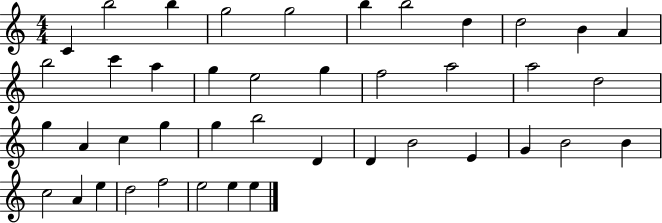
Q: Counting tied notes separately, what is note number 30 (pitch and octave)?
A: B4